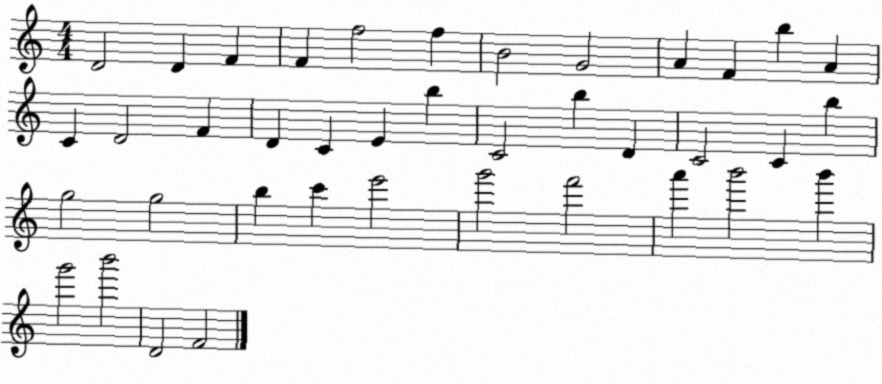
X:1
T:
M:4/4
L:1/8
K:C
D4 D2 F2 | F2 f4 f2 | B4 G4 | A2 F2 b2 A2 |
C2 D4 F2 | D2 C2 E2 b2 | C4 b2 D2 | C4 C2 b2 |
g4 g4 | b2 c'2 e'4 | g'4 f'4 | a'2 b'4 b'2 |
g'4 b'4 | D4 F4 |]